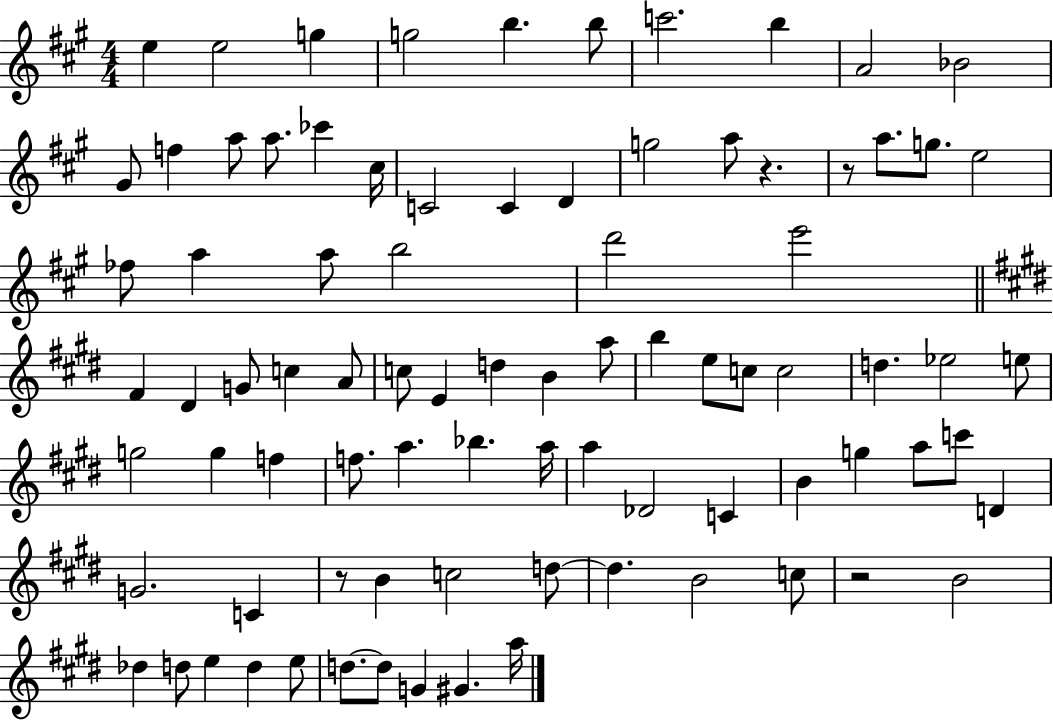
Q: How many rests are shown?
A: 4